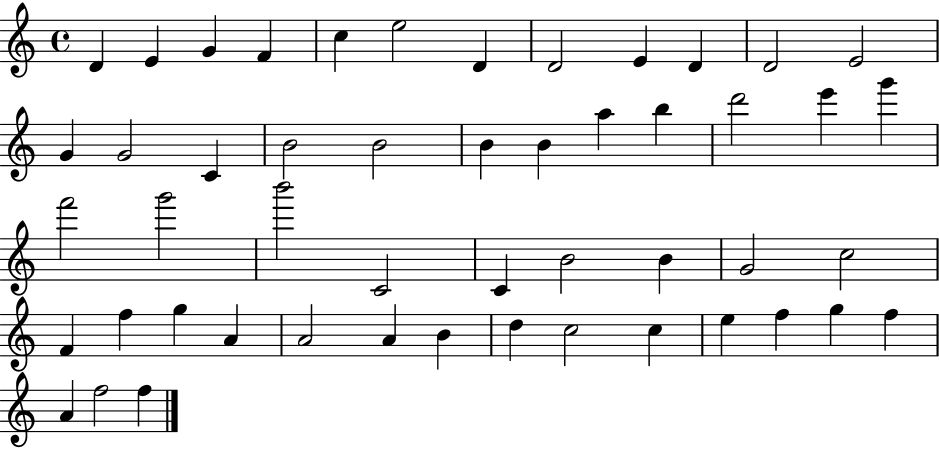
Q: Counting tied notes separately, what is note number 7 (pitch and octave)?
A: D4